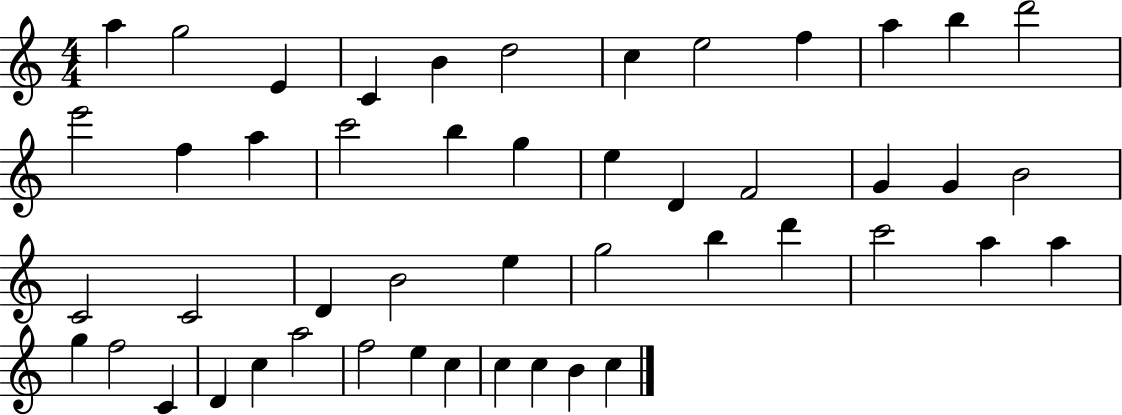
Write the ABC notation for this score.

X:1
T:
M:4/4
L:1/8
K:C
a2 g4 E2 | C2 B2 d4 | c2 e4 f2 | a2 b2 d'4 |
e'4 f2 a2 | c'4 b2 g2 | e2 D2 F4 | G2 G2 B4 |
C4 C4 | D2 B4 e2 | g4 b2 d'2 | c'4 a2 a2 |
g2 f4 C2 | D2 c2 a4 | f4 e2 c2 | c2 c2 B2 c2 |]